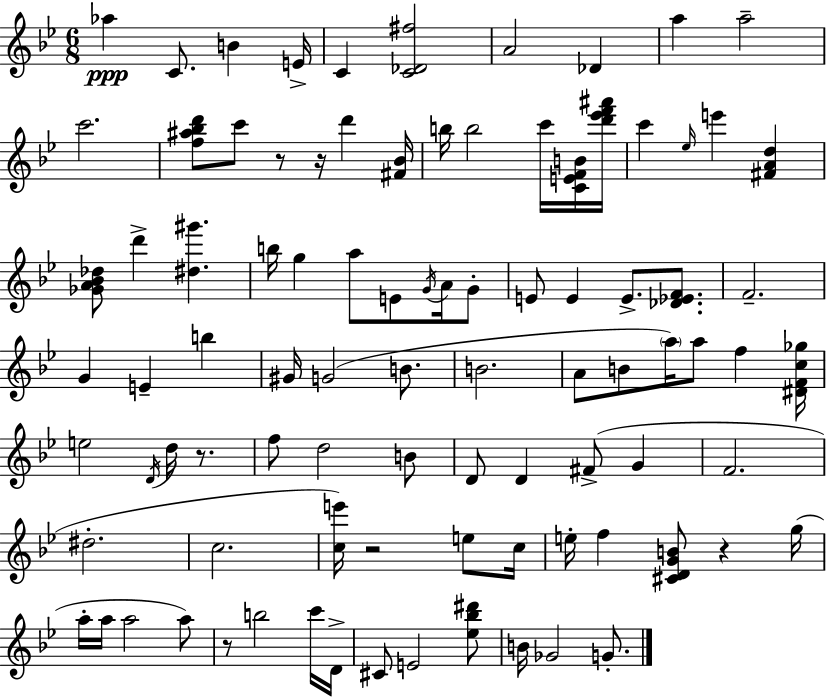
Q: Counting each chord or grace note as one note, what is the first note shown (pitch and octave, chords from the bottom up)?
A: Ab5